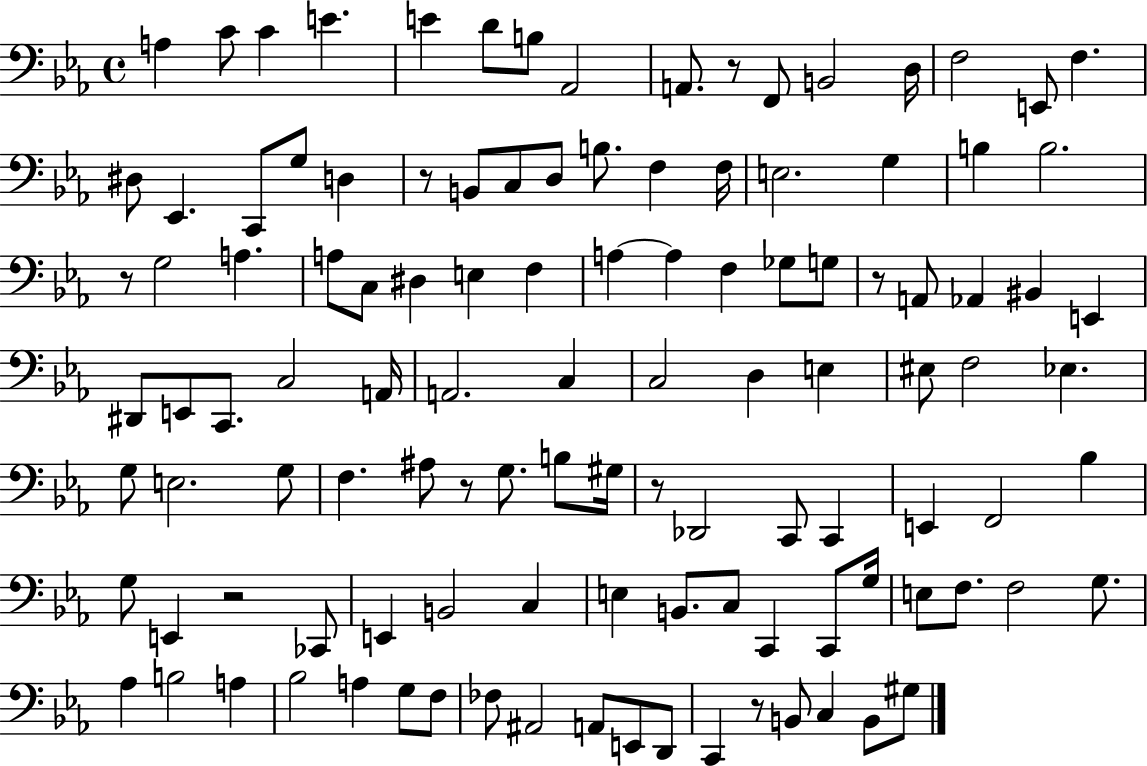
A3/q C4/e C4/q E4/q. E4/q D4/e B3/e Ab2/h A2/e. R/e F2/e B2/h D3/s F3/h E2/e F3/q. D#3/e Eb2/q. C2/e G3/e D3/q R/e B2/e C3/e D3/e B3/e. F3/q F3/s E3/h. G3/q B3/q B3/h. R/e G3/h A3/q. A3/e C3/e D#3/q E3/q F3/q A3/q A3/q F3/q Gb3/e G3/e R/e A2/e Ab2/q B#2/q E2/q D#2/e E2/e C2/e. C3/h A2/s A2/h. C3/q C3/h D3/q E3/q E#3/e F3/h Eb3/q. G3/e E3/h. G3/e F3/q. A#3/e R/e G3/e. B3/e G#3/s R/e Db2/h C2/e C2/q E2/q F2/h Bb3/q G3/e E2/q R/h Cb2/e E2/q B2/h C3/q E3/q B2/e. C3/e C2/q C2/e G3/s E3/e F3/e. F3/h G3/e. Ab3/q B3/h A3/q Bb3/h A3/q G3/e F3/e Fb3/e A#2/h A2/e E2/e D2/e C2/q R/e B2/e C3/q B2/e G#3/e